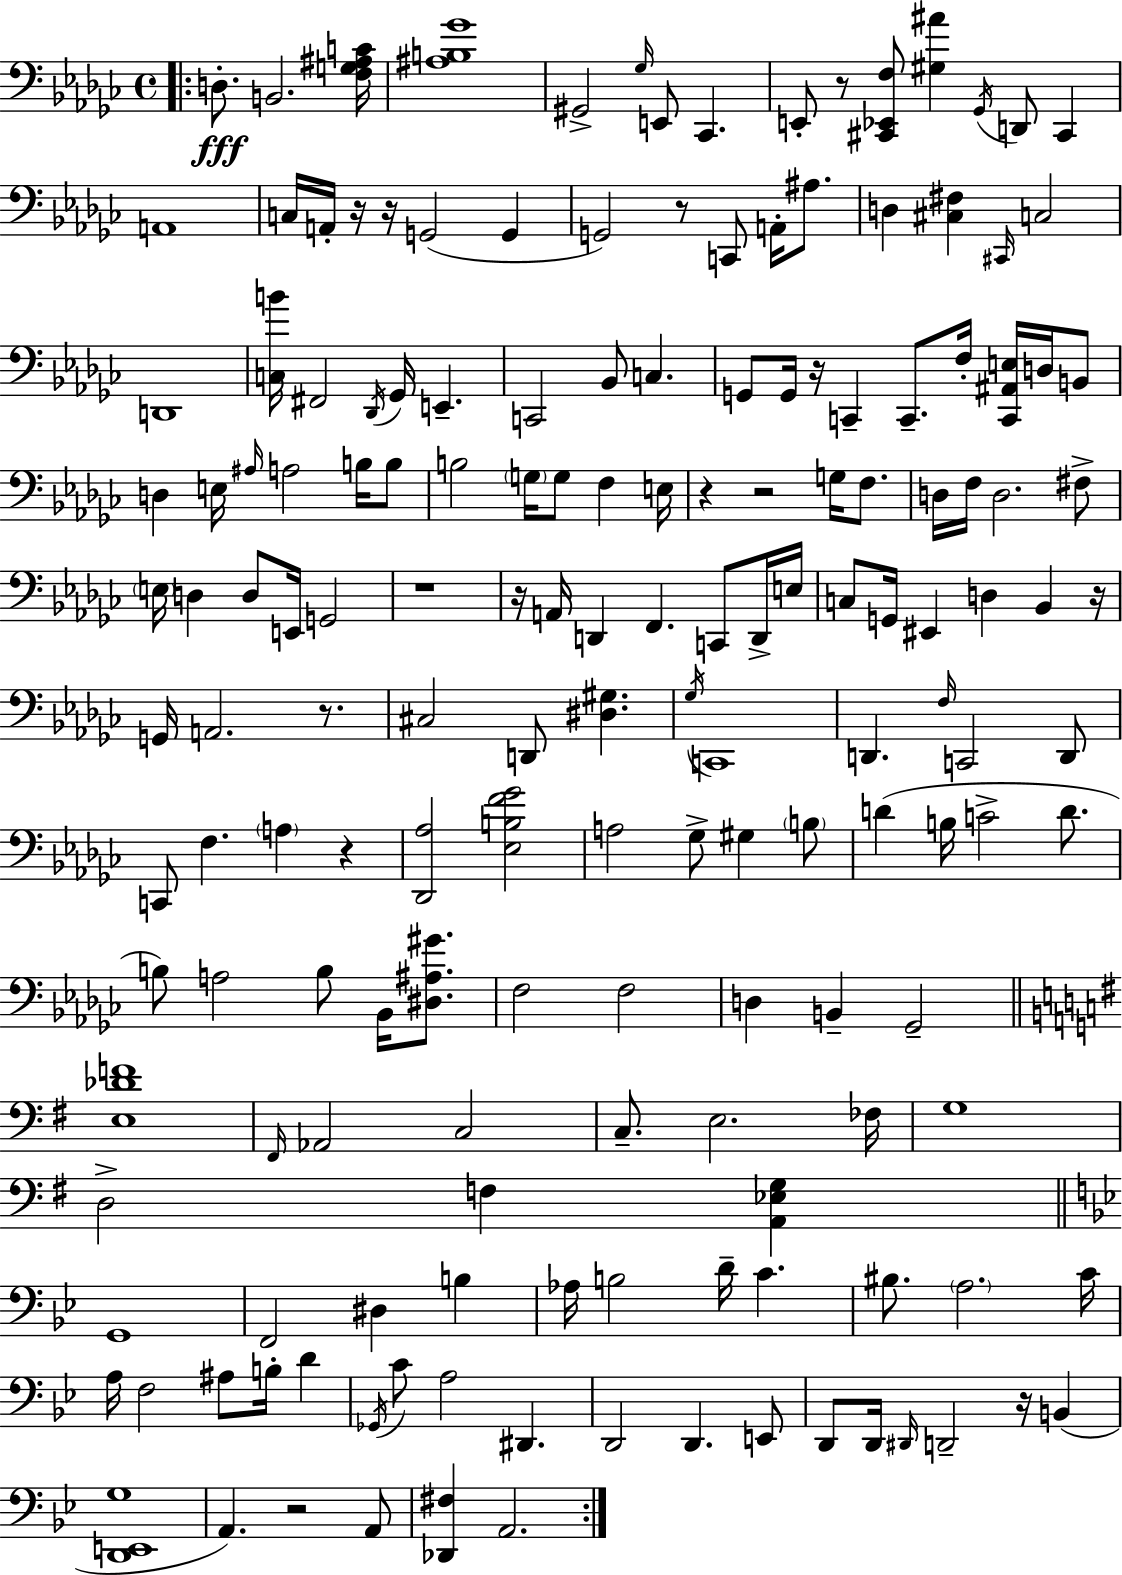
{
  \clef bass
  \time 4/4
  \defaultTimeSignature
  \key ees \minor
  \repeat volta 2 { \bar ".|:" d8.-.\fff b,2. <f g ais c'>16 | <ais b ges'>1 | gis,2-> \grace { ges16 } e,8 ces,4. | e,8-. r8 <cis, ees, f>8 <gis ais'>4 \acciaccatura { ges,16 } d,8 cis,4 | \break a,1 | c16 a,16-. r16 r16 g,2( g,4 | g,2) r8 c,8 a,16-. ais8. | d4 <cis fis>4 \grace { cis,16 } c2 | \break d,1 | <c b'>16 fis,2 \acciaccatura { des,16 } ges,16 e,4.-- | c,2 bes,8 c4. | g,8 g,16 r16 c,4-- c,8.-- f16-. <c, ais, e>16 d16 b,8 | \break d4 e16 \grace { ais16 } a2 b16 b8 | b2 \parenthesize g16 g8 f4 e16 | r4 r2 g16 f8. | d16 f16 d2. fis8-> | \break \parenthesize e16 d4 d8 e,16 g,2 | r1 | r16 a,16 d,4 f,4. c,8 d,16-> e16 | c8 g,16 eis,4 d4 bes,4 r16 | \break g,16 a,2. r8. | cis2 d,8 <dis gis>4. | \acciaccatura { ges16 } c,1 | d,4. \grace { f16 } c,2 d,8 | \break c,8 f4. \parenthesize a4 r4 | <des, aes>2 <ees b f' ges'>2 | a2 ges8-> gis4 \parenthesize b8 | d'4( b16 c'2-> d'8. | \break b8) a2 b8 bes,16 <dis ais gis'>8. | f2 f2 | d4 b,4-- ges,2-- | \bar "||" \break \key e \minor <e des' f'>1 | \grace { fis,16 } aes,2 c2 | c8.-- e2. fes16 | g1 | \break d2-> f4 <a, ees g>4 | \bar "||" \break \key bes \major g,1 | f,2 dis4 b4 | aes16 b2 d'16-- c'4. | bis8. \parenthesize a2. c'16 | \break a16 f2 ais8 b16-. d'4 | \acciaccatura { ges,16 } c'8 a2 dis,4. | d,2 d,4. e,8 | d,8 d,16 \grace { dis,16 } d,2-- r16 b,4( | \break <d, e, g>1 | a,4.) r2 a,8 | <des, fis>4 a,2. | }
}